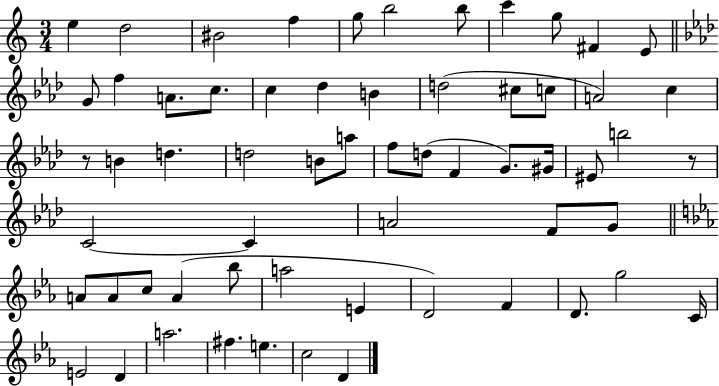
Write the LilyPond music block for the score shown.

{
  \clef treble
  \numericTimeSignature
  \time 3/4
  \key c \major
  e''4 d''2 | bis'2 f''4 | g''8 b''2 b''8 | c'''4 g''8 fis'4 e'8 | \break \bar "||" \break \key f \minor g'8 f''4 a'8. c''8. | c''4 des''4 b'4 | d''2( cis''8 c''8 | a'2) c''4 | \break r8 b'4 d''4. | d''2 b'8 a''8 | f''8 d''8( f'4 g'8.) gis'16 | eis'8 b''2 r8 | \break c'2~ c'4 | a'2 f'8 g'8 | \bar "||" \break \key ees \major a'8 a'8 c''8 a'4( bes''8 | a''2 e'4 | d'2) f'4 | d'8. g''2 c'16 | \break e'2 d'4 | a''2. | fis''4. e''4. | c''2 d'4 | \break \bar "|."
}